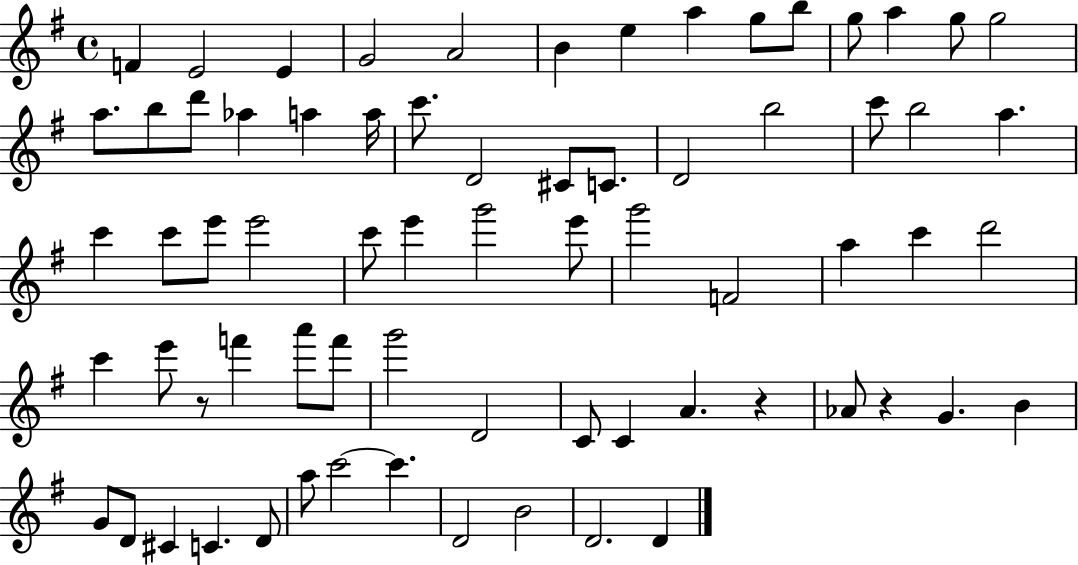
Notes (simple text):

F4/q E4/h E4/q G4/h A4/h B4/q E5/q A5/q G5/e B5/e G5/e A5/q G5/e G5/h A5/e. B5/e D6/e Ab5/q A5/q A5/s C6/e. D4/h C#4/e C4/e. D4/h B5/h C6/e B5/h A5/q. C6/q C6/e E6/e E6/h C6/e E6/q G6/h E6/e G6/h F4/h A5/q C6/q D6/h C6/q E6/e R/e F6/q A6/e F6/e G6/h D4/h C4/e C4/q A4/q. R/q Ab4/e R/q G4/q. B4/q G4/e D4/e C#4/q C4/q. D4/e A5/e C6/h C6/q. D4/h B4/h D4/h. D4/q